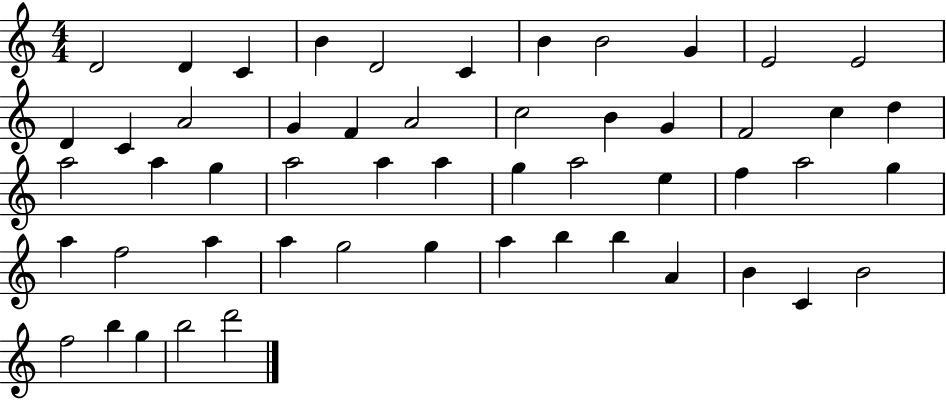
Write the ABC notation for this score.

X:1
T:
M:4/4
L:1/8
K:C
D4 D2 C2 | B2 D4 C2 | B2 B4 G2 | E4 E4 |
D2 C2 A4 | G2 F2 A4 | c4 B2 G2 | F4 c2 d2 |
a4 a2 g2 | a4 a2 a2 | g2 a4 e2 | f2 a4 g2 |
a2 f4 a2 | a2 g4 g2 | a2 b2 b2 A2 | B2 C2 B4 |
f4 b2 g2 | b4 d'4 |]